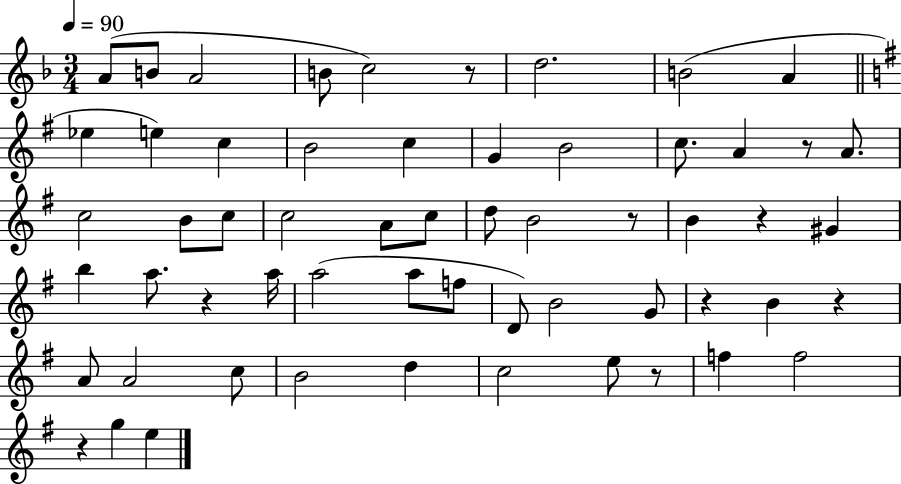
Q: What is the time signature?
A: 3/4